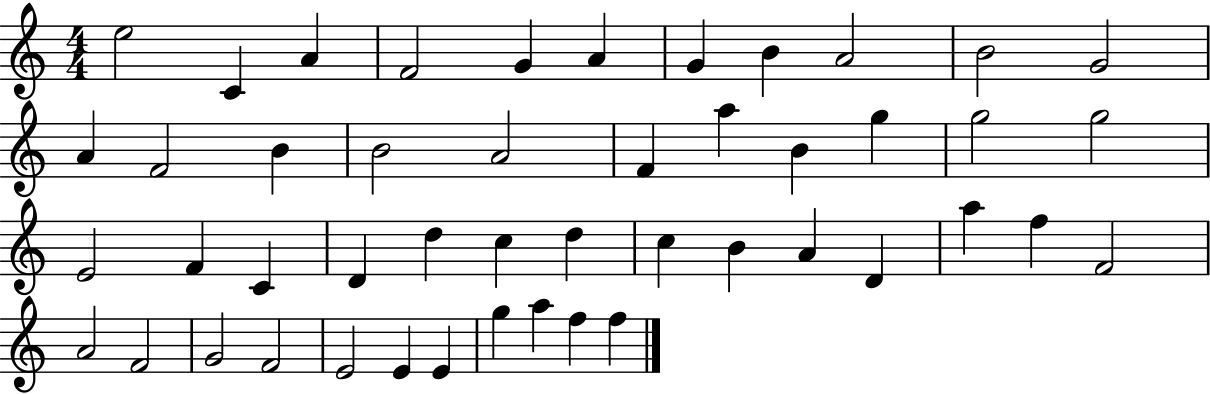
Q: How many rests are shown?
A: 0